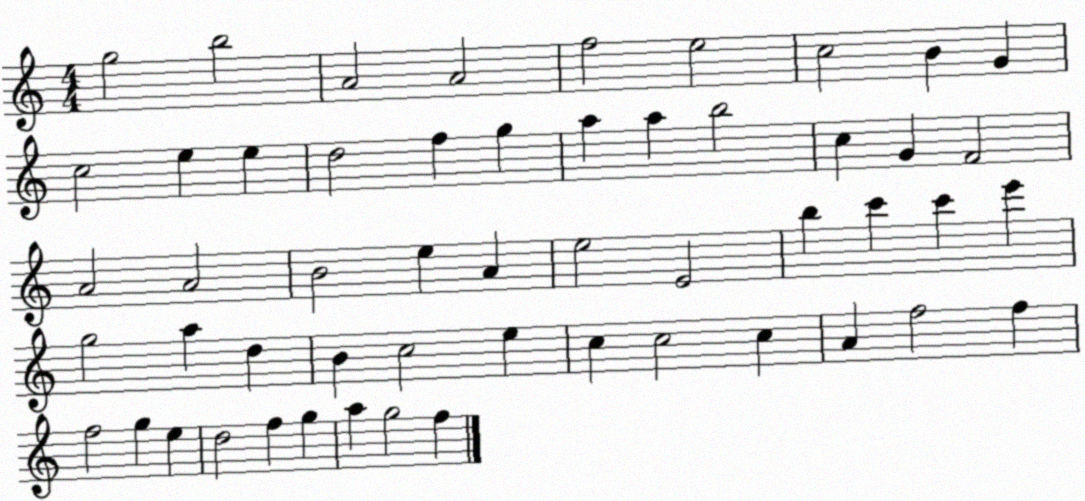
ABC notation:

X:1
T:
M:4/4
L:1/8
K:C
g4 b4 | A4 A4 | f4 e4 | c4 B2 G2 |
c4 e2 e2 | d4 f2 g2 | a2 a2 b4 | c2 G2 F4 |
A4 A4 | B4 e2 A2 | e4 E4 | b2 c'2 c'2 e'2 |
g4 a2 d2 | B2 c4 e2 | c2 c4 c2 | A2 f4 f2 |
f4 g2 e2 | d4 f2 g2 | a2 g4 f2 |]